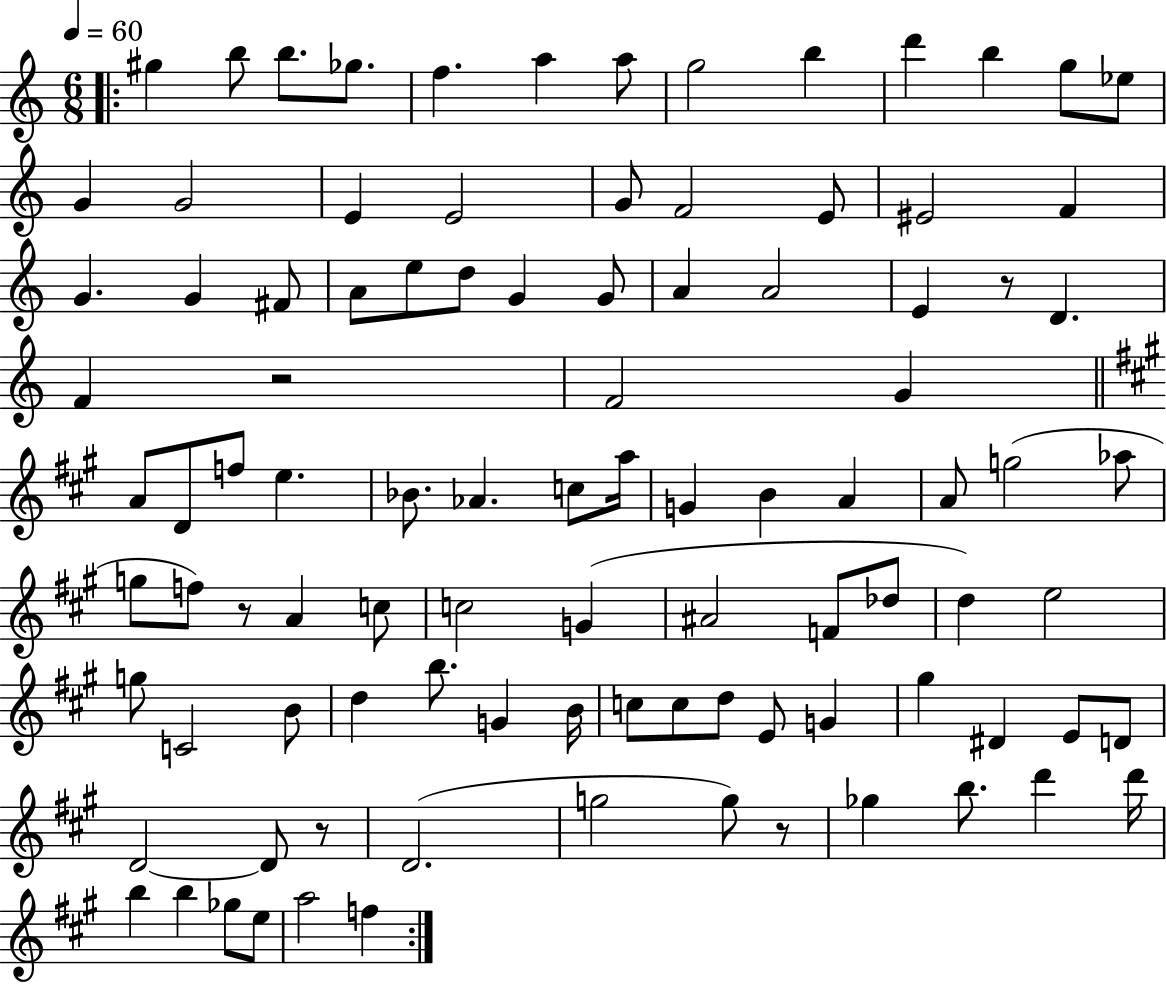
G#5/q B5/e B5/e. Gb5/e. F5/q. A5/q A5/e G5/h B5/q D6/q B5/q G5/e Eb5/e G4/q G4/h E4/q E4/h G4/e F4/h E4/e E#4/h F4/q G4/q. G4/q F#4/e A4/e E5/e D5/e G4/q G4/e A4/q A4/h E4/q R/e D4/q. F4/q R/h F4/h G4/q A4/e D4/e F5/e E5/q. Bb4/e. Ab4/q. C5/e A5/s G4/q B4/q A4/q A4/e G5/h Ab5/e G5/e F5/e R/e A4/q C5/e C5/h G4/q A#4/h F4/e Db5/e D5/q E5/h G5/e C4/h B4/e D5/q B5/e. G4/q B4/s C5/e C5/e D5/e E4/e G4/q G#5/q D#4/q E4/e D4/e D4/h D4/e R/e D4/h. G5/h G5/e R/e Gb5/q B5/e. D6/q D6/s B5/q B5/q Gb5/e E5/e A5/h F5/q